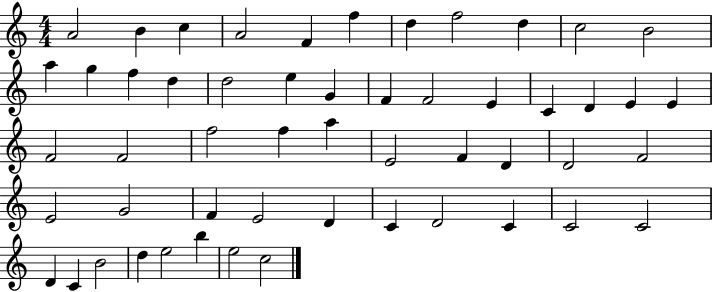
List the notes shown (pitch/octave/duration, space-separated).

A4/h B4/q C5/q A4/h F4/q F5/q D5/q F5/h D5/q C5/h B4/h A5/q G5/q F5/q D5/q D5/h E5/q G4/q F4/q F4/h E4/q C4/q D4/q E4/q E4/q F4/h F4/h F5/h F5/q A5/q E4/h F4/q D4/q D4/h F4/h E4/h G4/h F4/q E4/h D4/q C4/q D4/h C4/q C4/h C4/h D4/q C4/q B4/h D5/q E5/h B5/q E5/h C5/h